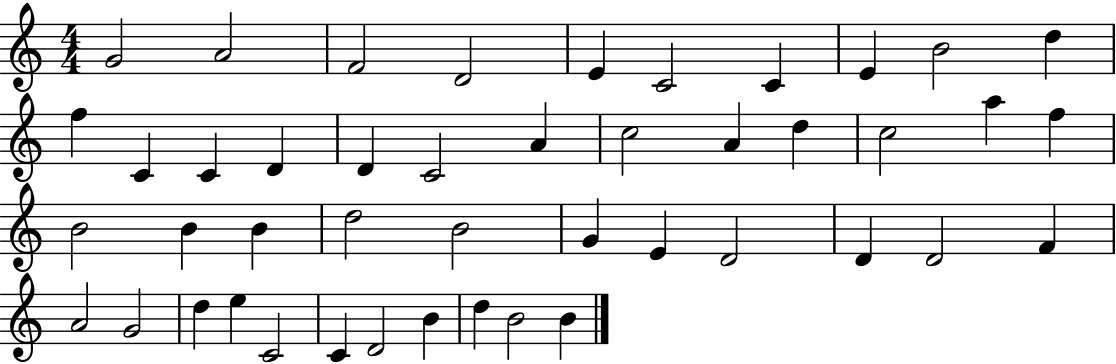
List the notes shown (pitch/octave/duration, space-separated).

G4/h A4/h F4/h D4/h E4/q C4/h C4/q E4/q B4/h D5/q F5/q C4/q C4/q D4/q D4/q C4/h A4/q C5/h A4/q D5/q C5/h A5/q F5/q B4/h B4/q B4/q D5/h B4/h G4/q E4/q D4/h D4/q D4/h F4/q A4/h G4/h D5/q E5/q C4/h C4/q D4/h B4/q D5/q B4/h B4/q